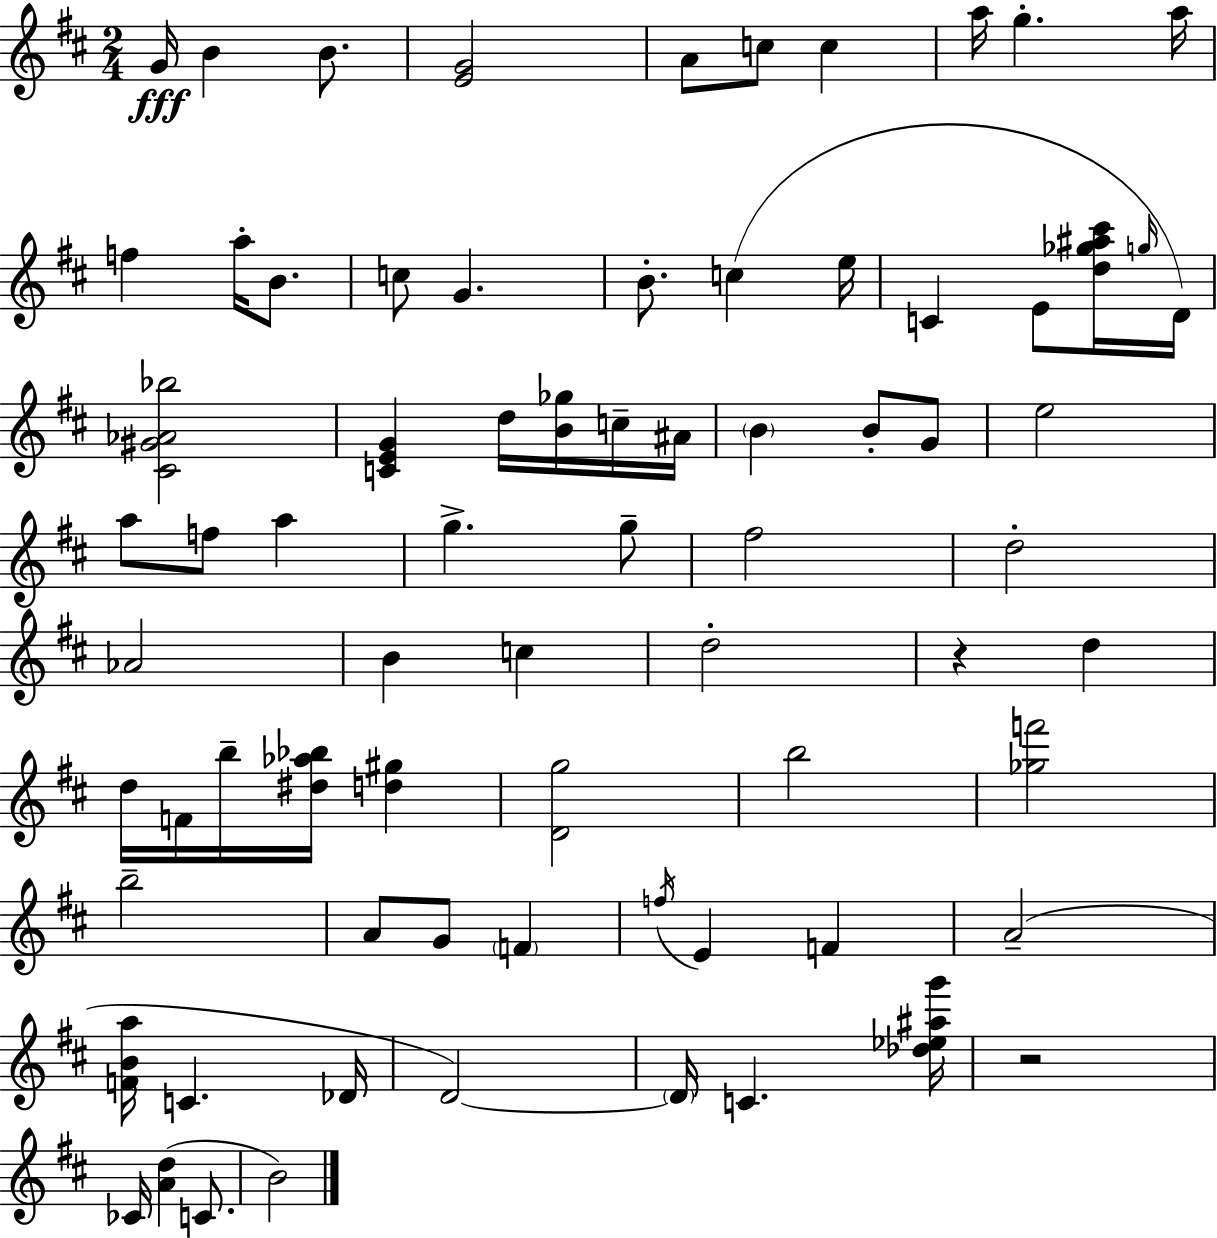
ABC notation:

X:1
T:
M:2/4
L:1/8
K:D
!fff!G/2 B2 B3/2 | [EG]4 | A =c =c2 | a/2 .g3 a/2 |
=f2 .a/2 B3/2 | =c G3 | .B3/2 (=c2 e/2 | =C2 E [d_g^a^c']/2 {=g/2} D/2) |
[C^G_A_b]4 | [=CEG]2 d/2 [B_g]/2 !tenuto!=c/2 ^A/2 | B2 .B G | e4 |
a =f a2 | !accent!g3 !tenuto!g | f4 | .d4 |
_A4 | B2 =c2 | .d4 | z2 d2 |
d/2 =F/2 !tenuto!b/2 [^d_a_b]/2 [=d^g]2 | [Dg]4 | b4 | [_g=f']4 |
!tenuto!b4 | A G =F2 | {/=f/2} E2 =F2 | (!tenuto!A4 |
[=FBa]/2 =C3 _D/2 | D4-) | D/2 =C3 [_d_e^ag']/2 | z4 |
_C/2 ([Ad]2 =C3/2 | B4) |]